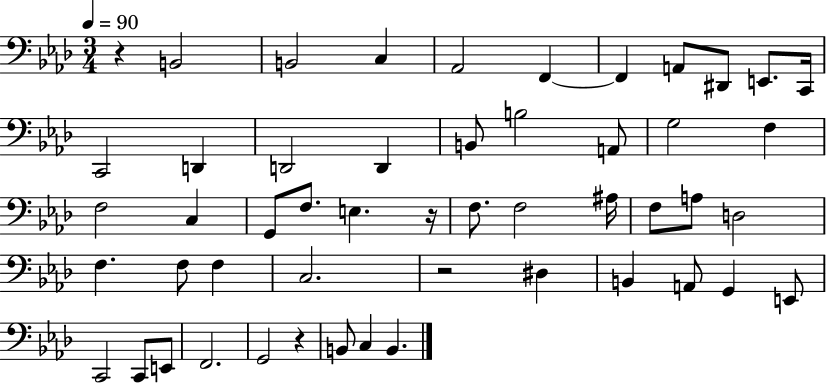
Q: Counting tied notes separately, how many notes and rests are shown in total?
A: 51